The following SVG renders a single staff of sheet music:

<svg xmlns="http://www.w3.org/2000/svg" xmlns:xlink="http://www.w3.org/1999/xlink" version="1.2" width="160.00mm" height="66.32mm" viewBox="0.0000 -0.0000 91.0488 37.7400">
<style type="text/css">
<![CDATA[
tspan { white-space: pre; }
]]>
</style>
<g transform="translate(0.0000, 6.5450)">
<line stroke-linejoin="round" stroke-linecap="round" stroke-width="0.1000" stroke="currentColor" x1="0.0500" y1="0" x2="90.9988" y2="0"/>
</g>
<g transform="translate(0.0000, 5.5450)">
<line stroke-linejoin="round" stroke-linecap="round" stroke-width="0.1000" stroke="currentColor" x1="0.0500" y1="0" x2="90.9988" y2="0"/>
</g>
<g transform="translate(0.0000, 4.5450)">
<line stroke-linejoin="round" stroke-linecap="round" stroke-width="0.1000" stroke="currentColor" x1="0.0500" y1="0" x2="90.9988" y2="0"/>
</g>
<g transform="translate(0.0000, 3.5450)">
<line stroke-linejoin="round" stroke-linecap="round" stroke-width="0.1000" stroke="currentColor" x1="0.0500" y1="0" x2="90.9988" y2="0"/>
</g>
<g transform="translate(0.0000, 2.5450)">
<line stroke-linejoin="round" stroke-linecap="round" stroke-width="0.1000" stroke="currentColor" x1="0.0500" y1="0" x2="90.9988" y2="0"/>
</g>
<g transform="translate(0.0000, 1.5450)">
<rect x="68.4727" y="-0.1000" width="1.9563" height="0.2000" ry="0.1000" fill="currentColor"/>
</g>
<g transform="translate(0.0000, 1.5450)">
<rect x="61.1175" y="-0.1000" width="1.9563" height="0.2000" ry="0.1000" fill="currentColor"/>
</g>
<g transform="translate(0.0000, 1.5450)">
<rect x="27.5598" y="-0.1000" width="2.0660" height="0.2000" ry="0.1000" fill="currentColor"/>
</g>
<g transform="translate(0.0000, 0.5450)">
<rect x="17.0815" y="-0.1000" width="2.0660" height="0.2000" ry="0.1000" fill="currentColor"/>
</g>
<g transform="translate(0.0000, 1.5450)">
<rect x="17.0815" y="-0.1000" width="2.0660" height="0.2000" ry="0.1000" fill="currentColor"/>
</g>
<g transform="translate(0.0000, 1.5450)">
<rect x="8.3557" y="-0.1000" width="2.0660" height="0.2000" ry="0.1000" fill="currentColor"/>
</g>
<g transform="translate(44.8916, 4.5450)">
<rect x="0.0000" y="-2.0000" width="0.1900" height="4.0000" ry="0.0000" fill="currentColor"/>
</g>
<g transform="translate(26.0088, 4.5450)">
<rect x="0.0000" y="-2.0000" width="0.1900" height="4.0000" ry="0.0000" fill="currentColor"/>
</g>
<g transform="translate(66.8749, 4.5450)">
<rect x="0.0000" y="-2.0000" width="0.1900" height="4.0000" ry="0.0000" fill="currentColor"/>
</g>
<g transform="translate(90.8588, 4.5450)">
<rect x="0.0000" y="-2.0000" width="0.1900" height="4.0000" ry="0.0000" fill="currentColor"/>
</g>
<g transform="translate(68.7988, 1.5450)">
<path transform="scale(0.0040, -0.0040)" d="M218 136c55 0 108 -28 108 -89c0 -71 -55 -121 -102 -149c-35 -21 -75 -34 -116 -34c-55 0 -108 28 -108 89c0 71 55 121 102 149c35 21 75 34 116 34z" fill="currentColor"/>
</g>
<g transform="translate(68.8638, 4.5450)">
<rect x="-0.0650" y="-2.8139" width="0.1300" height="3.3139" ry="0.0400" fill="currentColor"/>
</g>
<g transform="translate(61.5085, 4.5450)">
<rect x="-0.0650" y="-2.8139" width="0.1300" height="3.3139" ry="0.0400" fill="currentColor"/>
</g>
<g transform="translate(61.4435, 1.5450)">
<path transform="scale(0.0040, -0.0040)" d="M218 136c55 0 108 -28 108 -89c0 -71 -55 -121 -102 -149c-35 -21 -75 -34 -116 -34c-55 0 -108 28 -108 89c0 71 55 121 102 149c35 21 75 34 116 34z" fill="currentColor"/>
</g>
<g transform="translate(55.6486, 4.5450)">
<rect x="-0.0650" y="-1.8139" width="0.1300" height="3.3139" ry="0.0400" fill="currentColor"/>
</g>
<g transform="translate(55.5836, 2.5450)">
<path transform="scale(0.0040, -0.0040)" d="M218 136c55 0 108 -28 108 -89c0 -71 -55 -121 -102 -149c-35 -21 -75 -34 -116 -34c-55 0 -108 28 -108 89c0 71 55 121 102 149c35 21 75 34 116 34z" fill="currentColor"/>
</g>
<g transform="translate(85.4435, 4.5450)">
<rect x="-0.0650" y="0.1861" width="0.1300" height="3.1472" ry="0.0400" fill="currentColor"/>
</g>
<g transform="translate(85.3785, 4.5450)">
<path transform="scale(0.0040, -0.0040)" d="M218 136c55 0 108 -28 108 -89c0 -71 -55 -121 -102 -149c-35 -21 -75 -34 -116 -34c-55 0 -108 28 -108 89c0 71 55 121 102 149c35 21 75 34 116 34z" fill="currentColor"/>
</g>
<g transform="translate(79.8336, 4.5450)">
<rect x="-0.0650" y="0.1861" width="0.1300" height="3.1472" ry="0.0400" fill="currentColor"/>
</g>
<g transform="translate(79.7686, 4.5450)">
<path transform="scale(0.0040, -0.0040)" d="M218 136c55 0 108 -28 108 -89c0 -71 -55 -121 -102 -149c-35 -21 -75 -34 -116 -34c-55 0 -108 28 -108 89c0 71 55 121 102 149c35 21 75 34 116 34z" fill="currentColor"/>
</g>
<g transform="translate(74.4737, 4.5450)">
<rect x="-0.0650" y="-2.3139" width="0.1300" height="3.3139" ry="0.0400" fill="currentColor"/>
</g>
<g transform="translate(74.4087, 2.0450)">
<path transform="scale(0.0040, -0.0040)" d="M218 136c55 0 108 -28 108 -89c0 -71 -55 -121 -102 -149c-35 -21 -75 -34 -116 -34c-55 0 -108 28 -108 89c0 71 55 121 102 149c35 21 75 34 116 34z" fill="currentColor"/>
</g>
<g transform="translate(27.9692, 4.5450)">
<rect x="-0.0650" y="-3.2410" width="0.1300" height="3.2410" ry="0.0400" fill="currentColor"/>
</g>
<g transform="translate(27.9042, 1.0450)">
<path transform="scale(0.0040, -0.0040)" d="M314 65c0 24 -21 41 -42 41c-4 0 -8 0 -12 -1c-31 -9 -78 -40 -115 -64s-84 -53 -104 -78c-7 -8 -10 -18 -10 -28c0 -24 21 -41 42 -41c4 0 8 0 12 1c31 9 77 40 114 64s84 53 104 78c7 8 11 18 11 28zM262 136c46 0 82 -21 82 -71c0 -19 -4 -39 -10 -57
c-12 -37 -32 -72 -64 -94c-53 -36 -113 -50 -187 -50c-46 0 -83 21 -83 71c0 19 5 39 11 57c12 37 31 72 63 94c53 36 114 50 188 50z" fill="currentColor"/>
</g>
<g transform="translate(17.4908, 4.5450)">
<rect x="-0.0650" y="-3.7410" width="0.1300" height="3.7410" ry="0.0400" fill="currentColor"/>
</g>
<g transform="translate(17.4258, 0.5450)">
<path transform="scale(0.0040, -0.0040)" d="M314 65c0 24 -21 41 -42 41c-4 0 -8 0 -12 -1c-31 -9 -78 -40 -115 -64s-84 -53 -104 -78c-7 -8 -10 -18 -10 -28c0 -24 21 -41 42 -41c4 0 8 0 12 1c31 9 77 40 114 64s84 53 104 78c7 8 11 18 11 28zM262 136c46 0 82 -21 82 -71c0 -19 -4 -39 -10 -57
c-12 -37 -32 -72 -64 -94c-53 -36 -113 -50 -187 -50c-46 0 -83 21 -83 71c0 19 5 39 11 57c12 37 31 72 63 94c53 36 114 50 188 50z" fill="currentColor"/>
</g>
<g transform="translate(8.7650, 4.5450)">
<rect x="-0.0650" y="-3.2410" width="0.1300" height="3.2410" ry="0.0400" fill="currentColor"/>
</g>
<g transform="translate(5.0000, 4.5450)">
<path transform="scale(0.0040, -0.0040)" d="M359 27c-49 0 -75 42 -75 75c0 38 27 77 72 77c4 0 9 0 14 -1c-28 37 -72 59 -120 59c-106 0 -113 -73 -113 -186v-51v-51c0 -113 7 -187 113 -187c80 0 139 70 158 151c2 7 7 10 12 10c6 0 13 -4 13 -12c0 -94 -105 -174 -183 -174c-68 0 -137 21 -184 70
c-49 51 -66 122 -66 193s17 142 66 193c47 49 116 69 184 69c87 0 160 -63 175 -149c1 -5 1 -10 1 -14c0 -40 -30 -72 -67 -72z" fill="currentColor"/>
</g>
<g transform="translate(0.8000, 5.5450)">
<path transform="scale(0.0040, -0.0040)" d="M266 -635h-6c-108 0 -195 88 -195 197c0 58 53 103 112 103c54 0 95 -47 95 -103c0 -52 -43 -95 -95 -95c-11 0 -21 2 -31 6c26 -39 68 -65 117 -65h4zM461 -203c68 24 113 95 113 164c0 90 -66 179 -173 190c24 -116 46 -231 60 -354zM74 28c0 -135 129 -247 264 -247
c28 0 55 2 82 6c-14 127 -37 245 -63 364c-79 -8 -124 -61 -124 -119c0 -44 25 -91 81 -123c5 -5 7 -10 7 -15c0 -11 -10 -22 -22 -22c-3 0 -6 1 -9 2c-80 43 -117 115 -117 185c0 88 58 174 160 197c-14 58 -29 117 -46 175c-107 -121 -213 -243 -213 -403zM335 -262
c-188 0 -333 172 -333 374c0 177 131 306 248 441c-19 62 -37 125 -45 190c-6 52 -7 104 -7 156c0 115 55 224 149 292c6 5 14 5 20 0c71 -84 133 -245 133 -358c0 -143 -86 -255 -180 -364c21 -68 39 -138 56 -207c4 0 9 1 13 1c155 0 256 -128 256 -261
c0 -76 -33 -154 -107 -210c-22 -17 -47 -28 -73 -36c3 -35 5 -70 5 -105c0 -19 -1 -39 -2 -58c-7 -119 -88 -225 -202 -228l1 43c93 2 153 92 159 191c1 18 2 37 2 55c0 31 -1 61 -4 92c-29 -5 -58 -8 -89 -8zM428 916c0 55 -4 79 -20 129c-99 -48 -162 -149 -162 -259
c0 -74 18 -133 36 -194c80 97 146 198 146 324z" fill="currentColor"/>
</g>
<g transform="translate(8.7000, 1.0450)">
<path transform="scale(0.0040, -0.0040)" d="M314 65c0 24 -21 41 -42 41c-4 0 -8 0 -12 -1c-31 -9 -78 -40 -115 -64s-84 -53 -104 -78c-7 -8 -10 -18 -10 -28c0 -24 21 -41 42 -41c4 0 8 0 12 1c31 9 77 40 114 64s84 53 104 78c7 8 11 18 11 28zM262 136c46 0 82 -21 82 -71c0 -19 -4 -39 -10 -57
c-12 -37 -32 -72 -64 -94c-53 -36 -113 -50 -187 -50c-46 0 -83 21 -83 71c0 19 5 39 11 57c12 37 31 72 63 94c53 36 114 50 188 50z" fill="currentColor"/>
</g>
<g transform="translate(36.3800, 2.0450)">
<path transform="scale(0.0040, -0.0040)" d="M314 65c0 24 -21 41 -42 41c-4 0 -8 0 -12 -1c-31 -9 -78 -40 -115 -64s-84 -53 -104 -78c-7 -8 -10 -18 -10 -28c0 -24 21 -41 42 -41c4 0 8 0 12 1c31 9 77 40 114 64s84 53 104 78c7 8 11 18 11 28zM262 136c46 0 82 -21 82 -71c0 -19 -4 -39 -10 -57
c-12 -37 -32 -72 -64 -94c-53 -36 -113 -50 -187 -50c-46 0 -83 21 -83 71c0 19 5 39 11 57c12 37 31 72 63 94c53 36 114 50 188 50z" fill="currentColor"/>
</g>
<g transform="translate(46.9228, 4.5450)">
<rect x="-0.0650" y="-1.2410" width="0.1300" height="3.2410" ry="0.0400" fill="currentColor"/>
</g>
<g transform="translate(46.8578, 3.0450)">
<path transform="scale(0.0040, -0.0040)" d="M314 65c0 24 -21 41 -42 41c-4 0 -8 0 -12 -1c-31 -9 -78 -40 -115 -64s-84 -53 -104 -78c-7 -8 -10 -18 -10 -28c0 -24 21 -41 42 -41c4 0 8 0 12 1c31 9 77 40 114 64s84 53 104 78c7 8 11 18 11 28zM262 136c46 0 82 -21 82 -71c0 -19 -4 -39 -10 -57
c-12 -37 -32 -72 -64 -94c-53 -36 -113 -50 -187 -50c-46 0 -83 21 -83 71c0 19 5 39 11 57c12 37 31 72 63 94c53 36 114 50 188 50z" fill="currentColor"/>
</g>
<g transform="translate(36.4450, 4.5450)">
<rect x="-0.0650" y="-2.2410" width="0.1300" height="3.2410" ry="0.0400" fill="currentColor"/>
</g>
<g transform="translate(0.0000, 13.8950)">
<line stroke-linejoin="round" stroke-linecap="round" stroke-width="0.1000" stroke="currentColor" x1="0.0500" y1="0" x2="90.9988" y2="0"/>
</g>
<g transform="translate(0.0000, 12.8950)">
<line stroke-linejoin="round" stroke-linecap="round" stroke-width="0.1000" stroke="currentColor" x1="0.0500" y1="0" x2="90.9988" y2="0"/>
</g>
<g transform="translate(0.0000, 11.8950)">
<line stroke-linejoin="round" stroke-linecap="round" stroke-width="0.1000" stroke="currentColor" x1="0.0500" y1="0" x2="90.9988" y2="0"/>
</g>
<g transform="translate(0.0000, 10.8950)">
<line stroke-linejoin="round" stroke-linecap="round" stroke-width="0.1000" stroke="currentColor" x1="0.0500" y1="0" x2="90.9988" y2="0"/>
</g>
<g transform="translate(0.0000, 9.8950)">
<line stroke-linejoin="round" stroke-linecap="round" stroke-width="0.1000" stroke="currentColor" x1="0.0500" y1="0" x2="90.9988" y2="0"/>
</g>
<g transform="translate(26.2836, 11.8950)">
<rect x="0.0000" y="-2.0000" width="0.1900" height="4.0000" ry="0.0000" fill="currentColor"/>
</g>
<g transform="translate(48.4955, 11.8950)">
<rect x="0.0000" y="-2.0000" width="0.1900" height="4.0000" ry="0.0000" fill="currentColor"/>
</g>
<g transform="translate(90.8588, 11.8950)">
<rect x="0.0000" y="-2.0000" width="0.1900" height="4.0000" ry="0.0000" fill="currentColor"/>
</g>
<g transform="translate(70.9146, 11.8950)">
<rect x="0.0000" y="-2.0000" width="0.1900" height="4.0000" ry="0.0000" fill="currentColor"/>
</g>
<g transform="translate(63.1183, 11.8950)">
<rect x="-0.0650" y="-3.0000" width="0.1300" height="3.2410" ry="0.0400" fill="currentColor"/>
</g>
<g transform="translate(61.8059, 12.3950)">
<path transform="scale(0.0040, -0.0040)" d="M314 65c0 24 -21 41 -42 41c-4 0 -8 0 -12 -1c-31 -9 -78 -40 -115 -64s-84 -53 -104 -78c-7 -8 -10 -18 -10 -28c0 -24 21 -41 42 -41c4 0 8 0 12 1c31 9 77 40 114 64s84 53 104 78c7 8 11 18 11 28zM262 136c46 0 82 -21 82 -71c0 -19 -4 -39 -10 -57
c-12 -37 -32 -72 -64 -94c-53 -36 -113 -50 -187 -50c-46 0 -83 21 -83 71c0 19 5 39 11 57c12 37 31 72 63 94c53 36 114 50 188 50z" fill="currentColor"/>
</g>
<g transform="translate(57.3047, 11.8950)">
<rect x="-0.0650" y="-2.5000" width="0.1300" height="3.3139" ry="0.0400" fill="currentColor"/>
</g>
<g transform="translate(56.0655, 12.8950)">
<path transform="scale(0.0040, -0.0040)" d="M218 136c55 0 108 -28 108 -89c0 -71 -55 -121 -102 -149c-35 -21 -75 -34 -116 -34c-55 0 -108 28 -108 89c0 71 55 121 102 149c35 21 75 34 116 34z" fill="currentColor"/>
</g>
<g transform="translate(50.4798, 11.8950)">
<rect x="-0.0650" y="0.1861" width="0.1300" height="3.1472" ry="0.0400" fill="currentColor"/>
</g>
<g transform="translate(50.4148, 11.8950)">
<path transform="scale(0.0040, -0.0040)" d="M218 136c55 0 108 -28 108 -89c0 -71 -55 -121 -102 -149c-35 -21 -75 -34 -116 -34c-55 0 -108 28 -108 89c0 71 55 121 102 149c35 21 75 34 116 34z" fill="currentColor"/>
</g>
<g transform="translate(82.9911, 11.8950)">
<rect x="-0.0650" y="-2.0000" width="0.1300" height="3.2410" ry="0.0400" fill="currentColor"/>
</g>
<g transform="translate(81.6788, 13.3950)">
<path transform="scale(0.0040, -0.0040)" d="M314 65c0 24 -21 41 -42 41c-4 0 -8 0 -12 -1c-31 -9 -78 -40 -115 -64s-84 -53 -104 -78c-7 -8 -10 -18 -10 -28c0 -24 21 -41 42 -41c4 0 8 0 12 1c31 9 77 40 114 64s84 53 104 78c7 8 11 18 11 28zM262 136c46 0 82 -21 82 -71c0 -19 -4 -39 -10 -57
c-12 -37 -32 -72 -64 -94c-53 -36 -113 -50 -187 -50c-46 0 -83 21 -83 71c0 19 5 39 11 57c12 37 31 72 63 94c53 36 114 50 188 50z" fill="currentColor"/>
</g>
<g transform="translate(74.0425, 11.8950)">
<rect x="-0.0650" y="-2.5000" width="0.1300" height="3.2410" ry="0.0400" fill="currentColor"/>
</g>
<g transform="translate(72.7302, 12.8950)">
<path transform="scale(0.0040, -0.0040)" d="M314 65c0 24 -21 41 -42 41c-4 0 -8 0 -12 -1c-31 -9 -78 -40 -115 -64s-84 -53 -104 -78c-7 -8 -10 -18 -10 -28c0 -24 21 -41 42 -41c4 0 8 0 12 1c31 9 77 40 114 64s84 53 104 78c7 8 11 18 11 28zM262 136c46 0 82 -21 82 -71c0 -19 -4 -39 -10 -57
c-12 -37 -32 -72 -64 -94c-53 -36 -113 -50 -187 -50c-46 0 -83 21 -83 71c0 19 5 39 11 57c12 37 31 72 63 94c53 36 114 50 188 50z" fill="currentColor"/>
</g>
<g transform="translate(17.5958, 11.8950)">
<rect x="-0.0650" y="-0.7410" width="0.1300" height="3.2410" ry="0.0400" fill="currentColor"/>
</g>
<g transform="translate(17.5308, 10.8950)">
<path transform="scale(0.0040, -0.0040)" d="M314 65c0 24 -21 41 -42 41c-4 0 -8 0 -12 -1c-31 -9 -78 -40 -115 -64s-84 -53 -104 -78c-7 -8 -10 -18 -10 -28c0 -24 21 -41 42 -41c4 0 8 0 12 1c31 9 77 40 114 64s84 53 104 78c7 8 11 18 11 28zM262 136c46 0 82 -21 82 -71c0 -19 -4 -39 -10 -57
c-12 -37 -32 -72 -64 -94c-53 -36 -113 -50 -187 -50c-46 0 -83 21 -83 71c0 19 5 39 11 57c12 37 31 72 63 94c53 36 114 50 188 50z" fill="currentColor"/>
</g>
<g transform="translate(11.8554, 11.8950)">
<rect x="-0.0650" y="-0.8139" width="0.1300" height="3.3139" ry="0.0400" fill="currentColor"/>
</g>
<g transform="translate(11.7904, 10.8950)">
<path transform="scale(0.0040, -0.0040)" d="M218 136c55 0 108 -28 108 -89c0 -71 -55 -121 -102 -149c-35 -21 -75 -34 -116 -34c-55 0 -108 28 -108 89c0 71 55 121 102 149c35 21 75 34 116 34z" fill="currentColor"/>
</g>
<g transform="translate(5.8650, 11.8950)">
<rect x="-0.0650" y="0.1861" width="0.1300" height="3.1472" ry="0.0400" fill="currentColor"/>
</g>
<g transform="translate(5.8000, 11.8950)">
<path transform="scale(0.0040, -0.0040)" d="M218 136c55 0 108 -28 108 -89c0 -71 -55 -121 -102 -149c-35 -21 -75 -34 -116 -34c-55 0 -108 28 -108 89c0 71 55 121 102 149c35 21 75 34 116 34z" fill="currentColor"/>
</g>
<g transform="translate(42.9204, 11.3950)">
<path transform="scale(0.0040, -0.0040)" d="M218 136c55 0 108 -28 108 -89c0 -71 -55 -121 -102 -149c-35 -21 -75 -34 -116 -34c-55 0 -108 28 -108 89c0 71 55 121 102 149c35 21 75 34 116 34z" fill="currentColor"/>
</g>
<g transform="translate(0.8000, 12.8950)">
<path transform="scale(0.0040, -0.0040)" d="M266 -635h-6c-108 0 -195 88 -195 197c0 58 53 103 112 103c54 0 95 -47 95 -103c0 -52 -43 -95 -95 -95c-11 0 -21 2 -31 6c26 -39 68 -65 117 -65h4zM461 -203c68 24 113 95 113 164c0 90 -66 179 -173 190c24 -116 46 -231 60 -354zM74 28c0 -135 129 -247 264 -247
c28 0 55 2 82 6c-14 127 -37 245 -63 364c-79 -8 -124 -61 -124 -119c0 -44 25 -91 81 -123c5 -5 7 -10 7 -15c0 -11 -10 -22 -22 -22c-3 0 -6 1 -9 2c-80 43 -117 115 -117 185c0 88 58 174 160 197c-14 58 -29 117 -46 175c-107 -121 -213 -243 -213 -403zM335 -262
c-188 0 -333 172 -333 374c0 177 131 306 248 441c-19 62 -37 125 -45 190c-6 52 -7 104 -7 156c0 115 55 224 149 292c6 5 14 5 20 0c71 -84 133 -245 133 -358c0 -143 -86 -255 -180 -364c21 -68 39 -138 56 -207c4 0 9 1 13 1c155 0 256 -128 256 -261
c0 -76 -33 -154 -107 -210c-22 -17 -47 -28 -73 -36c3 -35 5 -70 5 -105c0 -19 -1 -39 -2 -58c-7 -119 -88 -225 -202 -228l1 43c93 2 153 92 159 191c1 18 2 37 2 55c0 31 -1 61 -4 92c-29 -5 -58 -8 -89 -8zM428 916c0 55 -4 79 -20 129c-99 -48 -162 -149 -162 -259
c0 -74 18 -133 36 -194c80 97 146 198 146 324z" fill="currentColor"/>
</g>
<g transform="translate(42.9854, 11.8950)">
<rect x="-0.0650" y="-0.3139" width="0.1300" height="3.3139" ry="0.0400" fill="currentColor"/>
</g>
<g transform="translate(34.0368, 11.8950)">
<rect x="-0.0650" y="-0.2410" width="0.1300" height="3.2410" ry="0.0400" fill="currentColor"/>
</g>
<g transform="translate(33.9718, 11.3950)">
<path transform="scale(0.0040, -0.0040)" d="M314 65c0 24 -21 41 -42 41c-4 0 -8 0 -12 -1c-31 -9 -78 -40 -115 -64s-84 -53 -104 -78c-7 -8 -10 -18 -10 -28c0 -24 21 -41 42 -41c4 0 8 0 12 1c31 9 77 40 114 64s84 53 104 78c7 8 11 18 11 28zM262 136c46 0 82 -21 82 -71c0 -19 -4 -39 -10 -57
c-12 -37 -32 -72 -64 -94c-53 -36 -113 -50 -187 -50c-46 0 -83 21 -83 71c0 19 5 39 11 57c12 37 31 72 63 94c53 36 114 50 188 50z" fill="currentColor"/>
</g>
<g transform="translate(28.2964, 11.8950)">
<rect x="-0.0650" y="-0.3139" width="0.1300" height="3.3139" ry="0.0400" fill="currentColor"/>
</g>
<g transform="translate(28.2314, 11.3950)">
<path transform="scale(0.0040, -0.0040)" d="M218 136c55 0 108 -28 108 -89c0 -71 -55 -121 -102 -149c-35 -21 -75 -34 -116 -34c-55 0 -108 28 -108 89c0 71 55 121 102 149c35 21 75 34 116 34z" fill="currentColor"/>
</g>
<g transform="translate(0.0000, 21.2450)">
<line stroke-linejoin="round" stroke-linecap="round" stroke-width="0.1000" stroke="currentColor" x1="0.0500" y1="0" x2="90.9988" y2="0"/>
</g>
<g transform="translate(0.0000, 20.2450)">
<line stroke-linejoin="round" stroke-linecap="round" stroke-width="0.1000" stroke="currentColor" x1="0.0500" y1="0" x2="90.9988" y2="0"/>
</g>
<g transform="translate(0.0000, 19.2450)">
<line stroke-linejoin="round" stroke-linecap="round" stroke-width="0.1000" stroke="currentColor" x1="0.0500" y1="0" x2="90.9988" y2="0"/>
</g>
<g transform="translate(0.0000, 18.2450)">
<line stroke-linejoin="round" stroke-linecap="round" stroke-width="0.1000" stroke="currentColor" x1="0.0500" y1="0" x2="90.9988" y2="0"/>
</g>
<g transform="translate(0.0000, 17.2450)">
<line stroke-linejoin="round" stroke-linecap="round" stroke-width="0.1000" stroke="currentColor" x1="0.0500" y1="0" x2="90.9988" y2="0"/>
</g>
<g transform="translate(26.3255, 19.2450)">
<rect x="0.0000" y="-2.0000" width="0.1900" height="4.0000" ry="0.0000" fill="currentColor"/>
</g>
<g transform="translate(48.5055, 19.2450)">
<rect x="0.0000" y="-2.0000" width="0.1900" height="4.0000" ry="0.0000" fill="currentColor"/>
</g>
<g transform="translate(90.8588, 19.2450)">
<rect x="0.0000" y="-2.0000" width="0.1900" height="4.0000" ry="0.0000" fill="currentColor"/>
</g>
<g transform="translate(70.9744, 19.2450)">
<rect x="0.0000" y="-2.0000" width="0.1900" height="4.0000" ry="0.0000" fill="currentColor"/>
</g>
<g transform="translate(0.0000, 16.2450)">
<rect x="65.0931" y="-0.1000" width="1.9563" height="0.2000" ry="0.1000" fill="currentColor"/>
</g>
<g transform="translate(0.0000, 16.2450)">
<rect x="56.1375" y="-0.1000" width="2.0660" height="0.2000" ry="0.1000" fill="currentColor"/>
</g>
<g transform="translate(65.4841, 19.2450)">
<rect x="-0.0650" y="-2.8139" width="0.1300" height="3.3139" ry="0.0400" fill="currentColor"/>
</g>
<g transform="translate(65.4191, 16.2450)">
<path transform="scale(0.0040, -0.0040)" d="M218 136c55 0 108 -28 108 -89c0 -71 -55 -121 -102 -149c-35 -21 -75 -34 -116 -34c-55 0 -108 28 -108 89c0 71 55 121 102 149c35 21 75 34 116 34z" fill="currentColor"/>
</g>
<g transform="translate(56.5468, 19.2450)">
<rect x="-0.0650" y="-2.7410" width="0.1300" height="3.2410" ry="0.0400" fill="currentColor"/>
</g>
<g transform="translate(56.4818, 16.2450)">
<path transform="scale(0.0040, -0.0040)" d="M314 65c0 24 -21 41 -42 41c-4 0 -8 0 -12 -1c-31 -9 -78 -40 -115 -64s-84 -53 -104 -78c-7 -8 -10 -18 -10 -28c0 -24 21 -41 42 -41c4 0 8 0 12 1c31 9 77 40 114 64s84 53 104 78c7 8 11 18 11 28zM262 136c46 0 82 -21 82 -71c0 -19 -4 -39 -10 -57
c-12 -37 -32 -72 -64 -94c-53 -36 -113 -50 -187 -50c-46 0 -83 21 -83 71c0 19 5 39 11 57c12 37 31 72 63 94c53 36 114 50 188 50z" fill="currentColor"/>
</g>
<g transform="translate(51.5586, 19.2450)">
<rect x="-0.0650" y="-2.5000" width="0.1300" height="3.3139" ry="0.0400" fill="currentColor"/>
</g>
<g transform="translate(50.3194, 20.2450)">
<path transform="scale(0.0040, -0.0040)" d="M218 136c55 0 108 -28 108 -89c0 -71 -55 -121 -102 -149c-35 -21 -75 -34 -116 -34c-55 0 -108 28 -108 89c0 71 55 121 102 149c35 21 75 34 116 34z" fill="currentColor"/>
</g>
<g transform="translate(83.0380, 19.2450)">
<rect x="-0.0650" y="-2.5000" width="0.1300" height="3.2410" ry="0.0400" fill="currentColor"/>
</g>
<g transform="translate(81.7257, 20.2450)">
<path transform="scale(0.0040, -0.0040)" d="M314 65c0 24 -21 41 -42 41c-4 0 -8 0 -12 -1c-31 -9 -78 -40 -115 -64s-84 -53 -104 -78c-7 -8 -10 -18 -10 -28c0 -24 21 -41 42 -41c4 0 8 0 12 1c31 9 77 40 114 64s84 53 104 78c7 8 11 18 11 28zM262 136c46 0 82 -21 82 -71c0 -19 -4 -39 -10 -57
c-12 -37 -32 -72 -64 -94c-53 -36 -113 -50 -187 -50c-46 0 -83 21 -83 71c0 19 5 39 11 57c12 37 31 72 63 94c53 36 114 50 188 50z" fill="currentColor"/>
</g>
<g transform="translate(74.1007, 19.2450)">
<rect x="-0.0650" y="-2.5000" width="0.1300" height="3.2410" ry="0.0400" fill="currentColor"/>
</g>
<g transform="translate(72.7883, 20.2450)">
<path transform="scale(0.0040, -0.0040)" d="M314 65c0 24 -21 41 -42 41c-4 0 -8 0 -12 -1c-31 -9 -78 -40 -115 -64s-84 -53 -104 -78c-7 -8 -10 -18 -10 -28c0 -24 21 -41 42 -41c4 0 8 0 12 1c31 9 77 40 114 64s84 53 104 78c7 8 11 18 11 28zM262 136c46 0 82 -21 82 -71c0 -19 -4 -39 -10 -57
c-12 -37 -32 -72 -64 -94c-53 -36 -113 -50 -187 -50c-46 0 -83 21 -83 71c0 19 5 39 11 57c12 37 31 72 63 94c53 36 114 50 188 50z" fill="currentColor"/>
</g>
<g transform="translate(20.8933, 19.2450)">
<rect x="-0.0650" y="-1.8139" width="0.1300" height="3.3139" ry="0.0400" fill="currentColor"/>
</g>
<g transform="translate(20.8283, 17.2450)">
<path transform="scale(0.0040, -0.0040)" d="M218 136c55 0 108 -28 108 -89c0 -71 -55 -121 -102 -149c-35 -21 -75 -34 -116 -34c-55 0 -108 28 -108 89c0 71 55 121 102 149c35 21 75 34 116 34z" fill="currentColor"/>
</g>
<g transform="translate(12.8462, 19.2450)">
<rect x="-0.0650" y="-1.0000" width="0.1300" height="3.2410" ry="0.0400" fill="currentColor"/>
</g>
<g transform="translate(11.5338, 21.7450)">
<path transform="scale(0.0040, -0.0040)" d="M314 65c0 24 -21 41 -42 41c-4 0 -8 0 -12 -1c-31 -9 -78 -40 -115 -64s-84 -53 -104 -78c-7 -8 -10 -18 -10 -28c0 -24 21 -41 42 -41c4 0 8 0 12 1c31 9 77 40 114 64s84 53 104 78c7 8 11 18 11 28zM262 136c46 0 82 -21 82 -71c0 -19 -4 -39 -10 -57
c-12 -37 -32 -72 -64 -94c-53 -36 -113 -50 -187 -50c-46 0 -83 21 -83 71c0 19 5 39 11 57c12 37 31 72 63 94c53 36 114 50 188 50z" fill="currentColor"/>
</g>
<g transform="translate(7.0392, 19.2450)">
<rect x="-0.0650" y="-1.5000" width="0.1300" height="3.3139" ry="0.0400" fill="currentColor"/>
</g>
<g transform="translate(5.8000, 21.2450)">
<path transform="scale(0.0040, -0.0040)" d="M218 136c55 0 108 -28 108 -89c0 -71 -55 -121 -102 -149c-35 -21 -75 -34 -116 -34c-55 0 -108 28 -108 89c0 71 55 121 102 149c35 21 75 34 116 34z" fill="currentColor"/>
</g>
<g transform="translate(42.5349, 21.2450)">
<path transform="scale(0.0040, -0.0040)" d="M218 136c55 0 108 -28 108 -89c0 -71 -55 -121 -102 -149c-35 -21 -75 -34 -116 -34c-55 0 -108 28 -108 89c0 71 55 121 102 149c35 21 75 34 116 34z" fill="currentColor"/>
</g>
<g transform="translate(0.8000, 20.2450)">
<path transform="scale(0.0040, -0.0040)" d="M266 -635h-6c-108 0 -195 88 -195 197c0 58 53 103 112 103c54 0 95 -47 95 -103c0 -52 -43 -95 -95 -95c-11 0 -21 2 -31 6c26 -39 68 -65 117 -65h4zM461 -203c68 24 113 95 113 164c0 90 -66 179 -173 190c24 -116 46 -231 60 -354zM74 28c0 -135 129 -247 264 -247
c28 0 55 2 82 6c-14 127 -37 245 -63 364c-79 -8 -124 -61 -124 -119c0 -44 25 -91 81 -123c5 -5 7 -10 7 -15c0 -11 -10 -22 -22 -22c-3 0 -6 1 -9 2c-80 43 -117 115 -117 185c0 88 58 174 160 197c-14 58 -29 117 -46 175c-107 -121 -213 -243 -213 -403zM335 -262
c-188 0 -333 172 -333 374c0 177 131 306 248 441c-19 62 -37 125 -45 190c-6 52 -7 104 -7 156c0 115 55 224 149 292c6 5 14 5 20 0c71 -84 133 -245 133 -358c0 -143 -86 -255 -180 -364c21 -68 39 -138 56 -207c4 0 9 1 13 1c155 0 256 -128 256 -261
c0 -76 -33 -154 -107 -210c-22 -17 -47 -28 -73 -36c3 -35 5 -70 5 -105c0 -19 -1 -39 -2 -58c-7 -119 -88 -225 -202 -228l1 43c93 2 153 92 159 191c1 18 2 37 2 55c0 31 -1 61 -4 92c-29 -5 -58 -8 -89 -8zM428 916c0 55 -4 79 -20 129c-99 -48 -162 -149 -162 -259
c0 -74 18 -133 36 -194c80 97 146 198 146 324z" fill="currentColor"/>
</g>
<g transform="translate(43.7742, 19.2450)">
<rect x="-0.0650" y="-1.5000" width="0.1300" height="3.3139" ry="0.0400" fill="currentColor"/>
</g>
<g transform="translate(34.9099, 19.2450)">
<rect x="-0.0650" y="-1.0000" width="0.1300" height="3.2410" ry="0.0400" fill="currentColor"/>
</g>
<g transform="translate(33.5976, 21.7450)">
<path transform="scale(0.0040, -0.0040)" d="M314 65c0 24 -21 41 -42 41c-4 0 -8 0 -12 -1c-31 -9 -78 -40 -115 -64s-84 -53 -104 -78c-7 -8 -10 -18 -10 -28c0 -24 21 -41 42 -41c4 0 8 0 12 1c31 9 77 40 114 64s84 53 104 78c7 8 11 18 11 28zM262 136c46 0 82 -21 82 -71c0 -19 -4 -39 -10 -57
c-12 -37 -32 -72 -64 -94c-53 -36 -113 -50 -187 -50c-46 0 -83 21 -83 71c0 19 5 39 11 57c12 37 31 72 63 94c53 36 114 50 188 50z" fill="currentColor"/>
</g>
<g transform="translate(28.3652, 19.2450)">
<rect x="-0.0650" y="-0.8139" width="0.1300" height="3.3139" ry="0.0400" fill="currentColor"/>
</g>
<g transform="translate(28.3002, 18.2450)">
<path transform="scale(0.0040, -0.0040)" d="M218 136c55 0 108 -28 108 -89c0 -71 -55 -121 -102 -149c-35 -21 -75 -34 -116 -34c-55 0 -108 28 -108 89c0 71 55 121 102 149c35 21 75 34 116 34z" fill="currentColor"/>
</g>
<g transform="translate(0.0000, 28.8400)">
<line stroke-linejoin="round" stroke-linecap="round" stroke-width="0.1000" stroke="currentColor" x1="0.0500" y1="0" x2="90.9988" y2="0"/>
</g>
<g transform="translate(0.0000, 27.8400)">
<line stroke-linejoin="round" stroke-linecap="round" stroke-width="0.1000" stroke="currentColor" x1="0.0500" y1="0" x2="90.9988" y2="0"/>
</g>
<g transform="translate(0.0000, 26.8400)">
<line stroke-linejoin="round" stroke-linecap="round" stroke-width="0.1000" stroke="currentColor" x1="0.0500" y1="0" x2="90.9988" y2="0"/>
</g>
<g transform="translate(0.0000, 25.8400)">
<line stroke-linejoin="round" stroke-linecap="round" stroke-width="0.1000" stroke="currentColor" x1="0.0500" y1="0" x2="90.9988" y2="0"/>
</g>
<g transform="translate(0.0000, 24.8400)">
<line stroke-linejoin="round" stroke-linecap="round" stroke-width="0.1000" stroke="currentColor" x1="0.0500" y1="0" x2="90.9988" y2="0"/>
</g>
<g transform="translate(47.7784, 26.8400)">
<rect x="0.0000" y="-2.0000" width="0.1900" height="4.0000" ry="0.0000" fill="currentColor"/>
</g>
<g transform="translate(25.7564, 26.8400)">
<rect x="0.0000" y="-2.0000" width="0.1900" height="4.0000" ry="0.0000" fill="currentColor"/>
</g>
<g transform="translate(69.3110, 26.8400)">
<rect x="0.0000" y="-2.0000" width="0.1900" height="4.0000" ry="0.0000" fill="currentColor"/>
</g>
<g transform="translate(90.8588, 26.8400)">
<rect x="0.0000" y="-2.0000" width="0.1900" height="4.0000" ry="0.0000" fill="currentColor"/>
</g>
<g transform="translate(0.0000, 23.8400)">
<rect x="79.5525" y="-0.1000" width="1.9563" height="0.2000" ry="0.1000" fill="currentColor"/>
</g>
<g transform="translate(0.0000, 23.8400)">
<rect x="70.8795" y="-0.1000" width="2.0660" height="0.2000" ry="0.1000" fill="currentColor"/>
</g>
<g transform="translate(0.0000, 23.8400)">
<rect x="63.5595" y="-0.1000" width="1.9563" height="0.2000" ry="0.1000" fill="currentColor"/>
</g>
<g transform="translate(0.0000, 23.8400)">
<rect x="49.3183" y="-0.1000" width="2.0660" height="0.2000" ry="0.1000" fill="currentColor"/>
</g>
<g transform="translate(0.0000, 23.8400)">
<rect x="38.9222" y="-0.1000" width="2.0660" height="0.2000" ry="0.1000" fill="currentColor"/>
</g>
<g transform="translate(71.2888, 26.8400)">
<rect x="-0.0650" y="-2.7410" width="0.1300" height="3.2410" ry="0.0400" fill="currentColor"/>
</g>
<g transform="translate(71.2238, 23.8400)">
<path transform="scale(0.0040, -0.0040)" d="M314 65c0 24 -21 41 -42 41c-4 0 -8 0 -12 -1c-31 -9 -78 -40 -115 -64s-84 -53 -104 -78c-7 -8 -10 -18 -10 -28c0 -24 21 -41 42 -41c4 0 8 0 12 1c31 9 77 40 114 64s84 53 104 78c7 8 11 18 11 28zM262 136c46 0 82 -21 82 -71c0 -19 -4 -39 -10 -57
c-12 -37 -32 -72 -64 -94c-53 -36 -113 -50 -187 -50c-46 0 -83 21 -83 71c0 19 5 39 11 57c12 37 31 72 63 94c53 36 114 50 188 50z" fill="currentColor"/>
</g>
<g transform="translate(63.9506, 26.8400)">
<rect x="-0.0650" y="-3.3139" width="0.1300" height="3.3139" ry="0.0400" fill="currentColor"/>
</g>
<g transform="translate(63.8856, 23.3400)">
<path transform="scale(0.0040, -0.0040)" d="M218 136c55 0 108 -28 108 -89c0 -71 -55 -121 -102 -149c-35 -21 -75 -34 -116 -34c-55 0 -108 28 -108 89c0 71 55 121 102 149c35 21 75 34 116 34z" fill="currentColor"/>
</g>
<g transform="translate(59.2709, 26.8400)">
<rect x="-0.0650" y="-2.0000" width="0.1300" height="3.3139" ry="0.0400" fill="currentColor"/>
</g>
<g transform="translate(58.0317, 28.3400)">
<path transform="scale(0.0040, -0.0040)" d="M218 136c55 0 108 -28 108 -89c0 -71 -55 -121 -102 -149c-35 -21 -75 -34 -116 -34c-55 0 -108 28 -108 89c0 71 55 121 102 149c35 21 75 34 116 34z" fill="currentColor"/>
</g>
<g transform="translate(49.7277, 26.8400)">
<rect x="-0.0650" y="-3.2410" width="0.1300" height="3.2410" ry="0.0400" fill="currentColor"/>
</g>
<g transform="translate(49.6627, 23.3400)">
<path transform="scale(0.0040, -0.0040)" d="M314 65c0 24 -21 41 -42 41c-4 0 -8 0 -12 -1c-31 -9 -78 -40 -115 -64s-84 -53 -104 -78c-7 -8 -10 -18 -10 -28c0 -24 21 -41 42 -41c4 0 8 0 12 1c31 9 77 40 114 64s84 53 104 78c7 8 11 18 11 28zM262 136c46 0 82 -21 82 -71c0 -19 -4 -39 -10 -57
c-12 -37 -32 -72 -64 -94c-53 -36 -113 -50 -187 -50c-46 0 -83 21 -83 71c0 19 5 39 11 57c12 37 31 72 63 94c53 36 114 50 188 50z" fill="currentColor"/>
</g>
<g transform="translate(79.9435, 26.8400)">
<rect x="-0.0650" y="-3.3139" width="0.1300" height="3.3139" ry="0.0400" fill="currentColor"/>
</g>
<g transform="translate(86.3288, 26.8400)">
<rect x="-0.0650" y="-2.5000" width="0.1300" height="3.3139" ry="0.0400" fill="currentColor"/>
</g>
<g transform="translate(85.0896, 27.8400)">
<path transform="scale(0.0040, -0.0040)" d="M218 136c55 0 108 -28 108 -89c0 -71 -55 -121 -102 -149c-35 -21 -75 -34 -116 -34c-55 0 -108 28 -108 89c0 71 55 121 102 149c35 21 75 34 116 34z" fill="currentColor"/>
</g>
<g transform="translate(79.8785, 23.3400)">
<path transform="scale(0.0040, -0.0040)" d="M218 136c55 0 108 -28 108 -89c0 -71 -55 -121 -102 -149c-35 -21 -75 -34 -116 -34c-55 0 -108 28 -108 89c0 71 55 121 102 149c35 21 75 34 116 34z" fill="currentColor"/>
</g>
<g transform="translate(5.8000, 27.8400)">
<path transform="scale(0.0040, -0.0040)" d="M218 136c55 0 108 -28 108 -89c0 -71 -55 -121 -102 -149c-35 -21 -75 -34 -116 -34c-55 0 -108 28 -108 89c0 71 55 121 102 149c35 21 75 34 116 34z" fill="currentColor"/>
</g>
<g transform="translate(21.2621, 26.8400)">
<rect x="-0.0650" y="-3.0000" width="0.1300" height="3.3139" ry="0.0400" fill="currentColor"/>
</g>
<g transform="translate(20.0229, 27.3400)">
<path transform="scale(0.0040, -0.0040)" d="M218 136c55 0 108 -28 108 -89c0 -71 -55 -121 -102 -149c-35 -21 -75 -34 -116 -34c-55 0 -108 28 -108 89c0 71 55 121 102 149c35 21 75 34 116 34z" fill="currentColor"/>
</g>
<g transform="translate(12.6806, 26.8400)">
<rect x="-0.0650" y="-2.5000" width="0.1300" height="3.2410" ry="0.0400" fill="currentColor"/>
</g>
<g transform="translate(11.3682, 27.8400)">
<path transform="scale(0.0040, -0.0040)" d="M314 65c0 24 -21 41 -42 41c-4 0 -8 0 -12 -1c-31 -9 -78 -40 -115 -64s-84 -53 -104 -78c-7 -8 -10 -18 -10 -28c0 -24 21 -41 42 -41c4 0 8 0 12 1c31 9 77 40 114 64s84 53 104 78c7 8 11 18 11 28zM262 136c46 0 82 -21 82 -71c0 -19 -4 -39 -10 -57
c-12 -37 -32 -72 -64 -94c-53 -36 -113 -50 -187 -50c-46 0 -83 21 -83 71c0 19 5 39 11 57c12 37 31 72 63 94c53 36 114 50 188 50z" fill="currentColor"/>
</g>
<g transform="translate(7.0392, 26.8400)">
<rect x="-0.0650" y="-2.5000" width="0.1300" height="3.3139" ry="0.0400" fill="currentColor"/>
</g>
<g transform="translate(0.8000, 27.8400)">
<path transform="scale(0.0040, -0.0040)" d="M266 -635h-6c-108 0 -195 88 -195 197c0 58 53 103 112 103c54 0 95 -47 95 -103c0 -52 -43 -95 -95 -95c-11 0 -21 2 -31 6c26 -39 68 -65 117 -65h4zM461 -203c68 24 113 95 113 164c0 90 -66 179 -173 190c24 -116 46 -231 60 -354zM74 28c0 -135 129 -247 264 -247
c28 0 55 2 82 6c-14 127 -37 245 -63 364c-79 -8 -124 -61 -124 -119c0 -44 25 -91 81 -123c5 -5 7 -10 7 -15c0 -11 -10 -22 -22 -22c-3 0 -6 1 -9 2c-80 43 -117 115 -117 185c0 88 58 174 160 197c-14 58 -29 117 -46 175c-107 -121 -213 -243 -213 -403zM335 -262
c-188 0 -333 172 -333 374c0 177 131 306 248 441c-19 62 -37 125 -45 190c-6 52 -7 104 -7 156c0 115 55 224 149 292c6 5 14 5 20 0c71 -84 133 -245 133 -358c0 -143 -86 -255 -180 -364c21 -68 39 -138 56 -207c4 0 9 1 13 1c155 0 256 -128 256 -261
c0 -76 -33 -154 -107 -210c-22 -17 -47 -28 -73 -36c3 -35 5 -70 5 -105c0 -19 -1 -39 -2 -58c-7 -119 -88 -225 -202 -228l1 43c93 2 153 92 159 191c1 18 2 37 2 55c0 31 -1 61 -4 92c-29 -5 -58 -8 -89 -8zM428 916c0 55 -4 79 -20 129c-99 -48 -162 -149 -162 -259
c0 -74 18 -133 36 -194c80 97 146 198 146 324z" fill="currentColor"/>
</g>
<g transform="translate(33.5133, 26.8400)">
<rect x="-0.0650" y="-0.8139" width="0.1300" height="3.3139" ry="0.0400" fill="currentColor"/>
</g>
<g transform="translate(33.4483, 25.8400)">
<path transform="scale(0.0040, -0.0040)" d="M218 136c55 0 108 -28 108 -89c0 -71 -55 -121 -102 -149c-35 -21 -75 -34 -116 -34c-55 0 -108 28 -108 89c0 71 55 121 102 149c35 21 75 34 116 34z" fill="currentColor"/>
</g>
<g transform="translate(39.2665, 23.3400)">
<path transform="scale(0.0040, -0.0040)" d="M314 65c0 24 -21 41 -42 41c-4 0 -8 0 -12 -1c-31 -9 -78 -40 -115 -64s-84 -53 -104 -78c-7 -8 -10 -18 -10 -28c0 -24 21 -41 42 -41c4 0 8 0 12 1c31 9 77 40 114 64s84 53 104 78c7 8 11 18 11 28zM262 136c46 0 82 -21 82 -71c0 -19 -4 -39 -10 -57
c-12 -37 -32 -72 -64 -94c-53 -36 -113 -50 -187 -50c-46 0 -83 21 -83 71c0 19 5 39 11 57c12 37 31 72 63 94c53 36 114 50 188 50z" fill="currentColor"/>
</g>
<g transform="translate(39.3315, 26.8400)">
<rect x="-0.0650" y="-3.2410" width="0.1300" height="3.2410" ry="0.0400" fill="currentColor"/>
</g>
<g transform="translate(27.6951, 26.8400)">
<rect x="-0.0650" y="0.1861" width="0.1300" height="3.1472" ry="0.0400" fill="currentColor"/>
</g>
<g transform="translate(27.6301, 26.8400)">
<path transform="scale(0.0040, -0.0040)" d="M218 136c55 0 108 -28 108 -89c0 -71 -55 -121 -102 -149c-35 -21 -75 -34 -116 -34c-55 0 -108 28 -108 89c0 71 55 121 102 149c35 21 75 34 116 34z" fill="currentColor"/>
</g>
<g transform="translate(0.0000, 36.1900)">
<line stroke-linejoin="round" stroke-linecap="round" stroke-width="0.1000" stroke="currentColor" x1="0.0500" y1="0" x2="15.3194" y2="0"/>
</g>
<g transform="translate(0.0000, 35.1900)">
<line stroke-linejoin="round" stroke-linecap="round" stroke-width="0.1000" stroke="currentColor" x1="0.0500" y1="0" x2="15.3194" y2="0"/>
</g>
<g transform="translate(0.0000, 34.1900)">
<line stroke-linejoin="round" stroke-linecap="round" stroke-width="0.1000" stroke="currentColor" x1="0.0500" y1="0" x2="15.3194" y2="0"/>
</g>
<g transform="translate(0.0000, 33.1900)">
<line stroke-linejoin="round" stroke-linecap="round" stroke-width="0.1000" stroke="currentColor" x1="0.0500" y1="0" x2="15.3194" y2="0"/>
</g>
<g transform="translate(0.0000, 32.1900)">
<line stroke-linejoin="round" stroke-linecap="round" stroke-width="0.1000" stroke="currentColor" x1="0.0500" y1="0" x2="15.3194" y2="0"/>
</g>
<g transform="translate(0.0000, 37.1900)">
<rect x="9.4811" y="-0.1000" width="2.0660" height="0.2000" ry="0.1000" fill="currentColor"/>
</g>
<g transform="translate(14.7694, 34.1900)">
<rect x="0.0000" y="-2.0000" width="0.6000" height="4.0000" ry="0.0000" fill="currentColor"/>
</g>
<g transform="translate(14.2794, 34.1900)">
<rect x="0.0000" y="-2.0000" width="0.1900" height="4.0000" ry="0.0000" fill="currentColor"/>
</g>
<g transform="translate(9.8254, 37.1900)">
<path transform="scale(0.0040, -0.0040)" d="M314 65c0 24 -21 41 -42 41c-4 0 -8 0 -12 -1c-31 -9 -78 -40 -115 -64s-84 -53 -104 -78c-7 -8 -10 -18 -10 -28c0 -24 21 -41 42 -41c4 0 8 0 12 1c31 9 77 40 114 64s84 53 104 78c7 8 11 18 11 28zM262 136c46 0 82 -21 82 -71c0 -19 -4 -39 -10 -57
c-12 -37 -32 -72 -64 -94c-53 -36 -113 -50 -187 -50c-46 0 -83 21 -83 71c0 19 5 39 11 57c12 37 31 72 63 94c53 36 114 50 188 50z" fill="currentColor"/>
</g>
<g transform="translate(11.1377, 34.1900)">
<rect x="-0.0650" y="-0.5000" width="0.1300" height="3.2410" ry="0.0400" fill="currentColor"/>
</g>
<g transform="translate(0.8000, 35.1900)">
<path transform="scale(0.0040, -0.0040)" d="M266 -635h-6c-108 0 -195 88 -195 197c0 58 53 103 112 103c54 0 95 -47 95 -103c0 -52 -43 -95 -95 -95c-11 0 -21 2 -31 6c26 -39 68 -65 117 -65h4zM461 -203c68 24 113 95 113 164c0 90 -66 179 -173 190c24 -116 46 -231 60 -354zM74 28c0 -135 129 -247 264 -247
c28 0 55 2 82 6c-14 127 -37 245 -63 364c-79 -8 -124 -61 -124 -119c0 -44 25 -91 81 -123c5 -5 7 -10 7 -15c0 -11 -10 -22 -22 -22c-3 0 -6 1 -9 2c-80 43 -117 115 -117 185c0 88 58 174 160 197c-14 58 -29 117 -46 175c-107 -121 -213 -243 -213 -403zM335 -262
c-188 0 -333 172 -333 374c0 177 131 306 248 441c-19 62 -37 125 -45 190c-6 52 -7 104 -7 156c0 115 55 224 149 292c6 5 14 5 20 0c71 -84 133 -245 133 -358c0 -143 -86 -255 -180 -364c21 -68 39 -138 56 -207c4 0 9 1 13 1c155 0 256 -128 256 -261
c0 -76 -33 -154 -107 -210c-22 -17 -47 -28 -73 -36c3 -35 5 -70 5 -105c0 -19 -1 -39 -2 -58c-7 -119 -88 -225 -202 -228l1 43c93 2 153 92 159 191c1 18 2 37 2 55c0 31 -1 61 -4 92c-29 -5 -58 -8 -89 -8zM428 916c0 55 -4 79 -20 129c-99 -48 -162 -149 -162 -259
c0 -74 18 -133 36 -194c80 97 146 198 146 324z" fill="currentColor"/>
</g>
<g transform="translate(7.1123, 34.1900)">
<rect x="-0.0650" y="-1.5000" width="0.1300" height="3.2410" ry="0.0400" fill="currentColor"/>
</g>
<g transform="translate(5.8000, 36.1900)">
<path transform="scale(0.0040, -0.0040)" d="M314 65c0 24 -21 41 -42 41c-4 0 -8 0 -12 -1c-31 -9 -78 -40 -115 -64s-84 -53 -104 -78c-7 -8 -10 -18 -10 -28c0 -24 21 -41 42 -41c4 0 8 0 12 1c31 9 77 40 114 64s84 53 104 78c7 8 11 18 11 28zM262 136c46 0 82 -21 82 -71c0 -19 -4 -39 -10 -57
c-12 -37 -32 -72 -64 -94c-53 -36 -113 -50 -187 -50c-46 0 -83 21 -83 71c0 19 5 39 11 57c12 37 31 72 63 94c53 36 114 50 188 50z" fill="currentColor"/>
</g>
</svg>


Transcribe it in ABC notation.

X:1
T:
M:C
L:1/8
K:C
b4 c'4 | b4 g4 | e4 f2 a2 | a2 g2 B2 B2 |
B2 d2 d4 | c2 c4 c2 | B2 G2 A4 | G4 F4 |
E2 D4 f2 | d2 D4 E2 | G2 a4 a2 | G4 G4 |
G2 G4 A2 | B2 d2 b4 | b4 F2 b2 | a4 b2 G2 |
E4 C4 |]